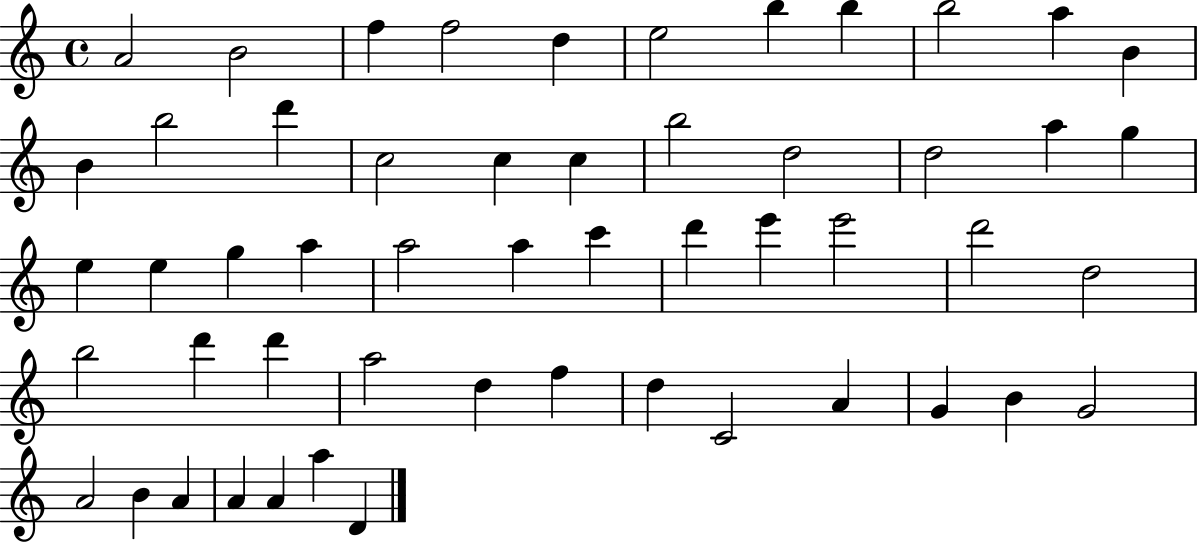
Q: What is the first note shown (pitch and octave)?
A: A4